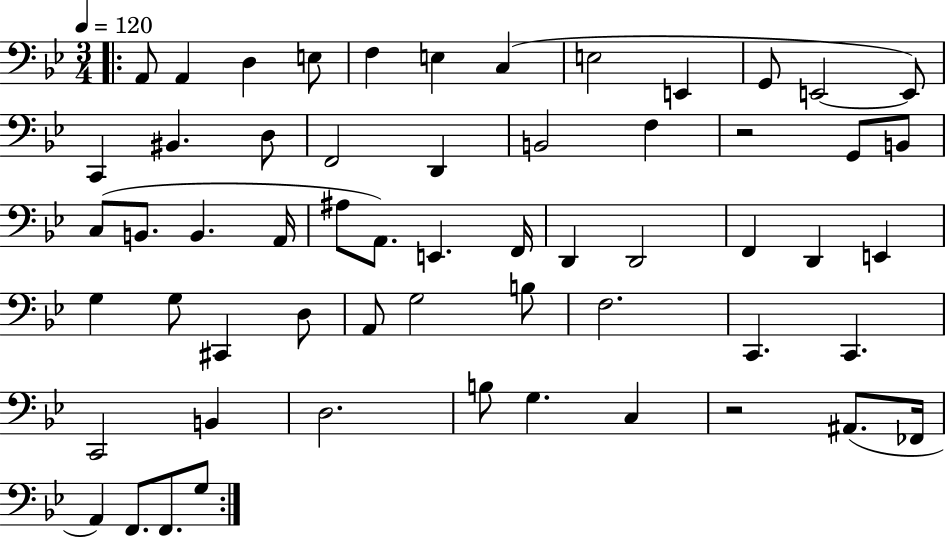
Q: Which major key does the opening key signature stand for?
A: Bb major